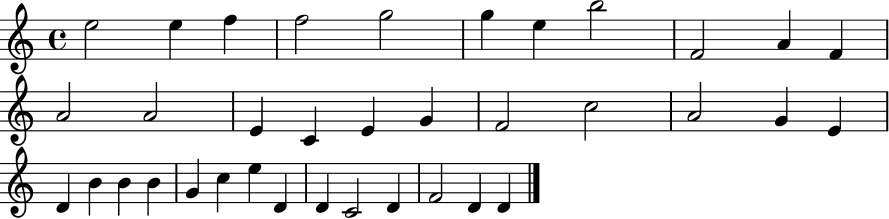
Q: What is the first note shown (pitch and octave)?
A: E5